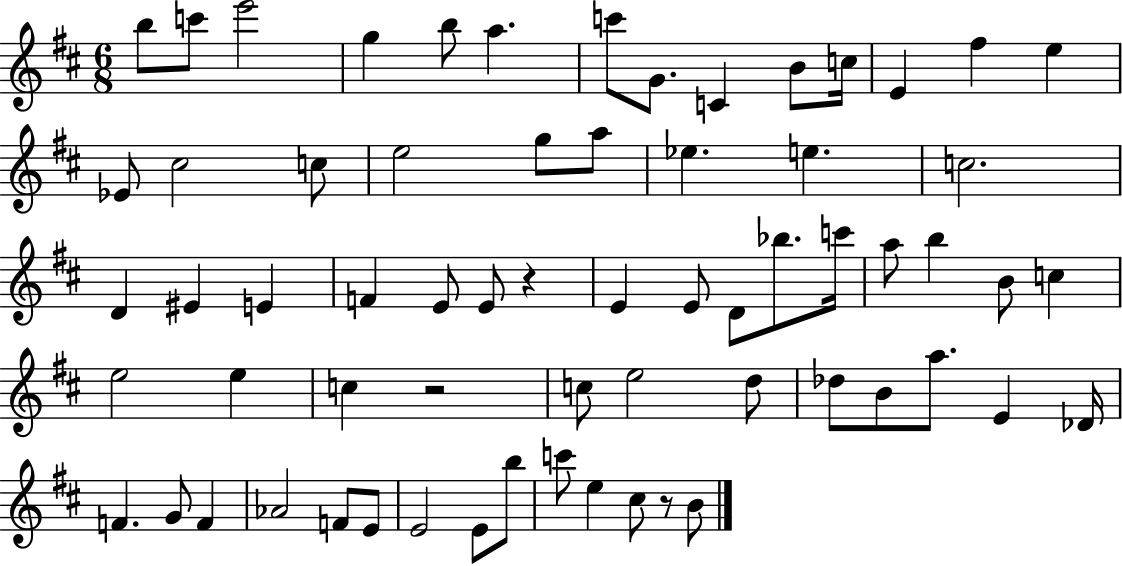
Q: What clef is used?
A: treble